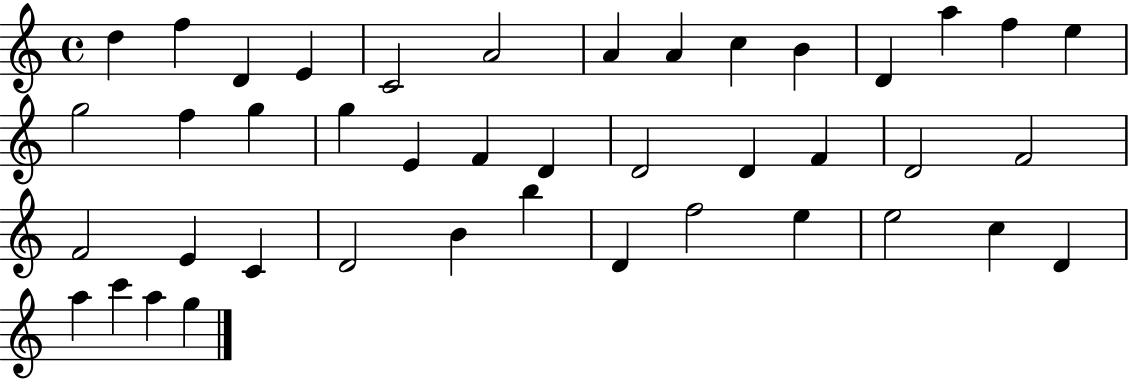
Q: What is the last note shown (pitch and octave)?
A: G5